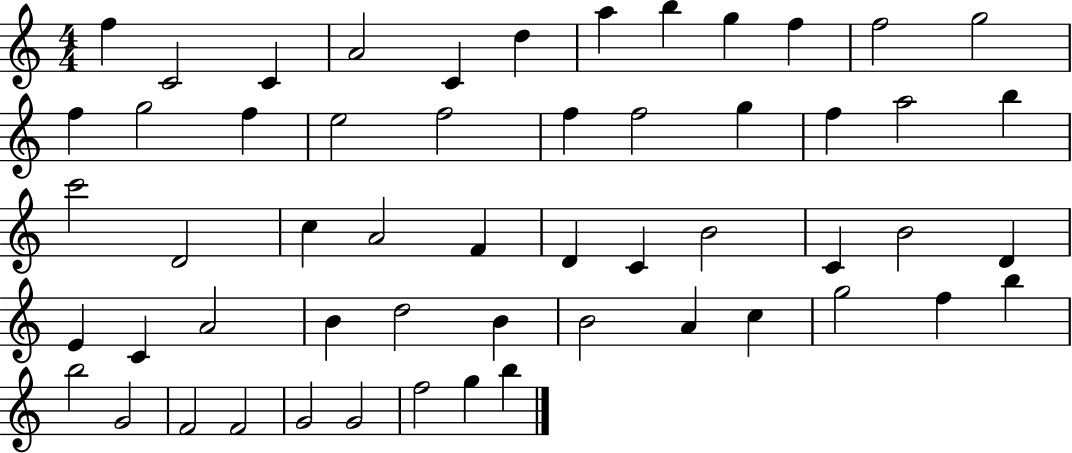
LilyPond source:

{
  \clef treble
  \numericTimeSignature
  \time 4/4
  \key c \major
  f''4 c'2 c'4 | a'2 c'4 d''4 | a''4 b''4 g''4 f''4 | f''2 g''2 | \break f''4 g''2 f''4 | e''2 f''2 | f''4 f''2 g''4 | f''4 a''2 b''4 | \break c'''2 d'2 | c''4 a'2 f'4 | d'4 c'4 b'2 | c'4 b'2 d'4 | \break e'4 c'4 a'2 | b'4 d''2 b'4 | b'2 a'4 c''4 | g''2 f''4 b''4 | \break b''2 g'2 | f'2 f'2 | g'2 g'2 | f''2 g''4 b''4 | \break \bar "|."
}